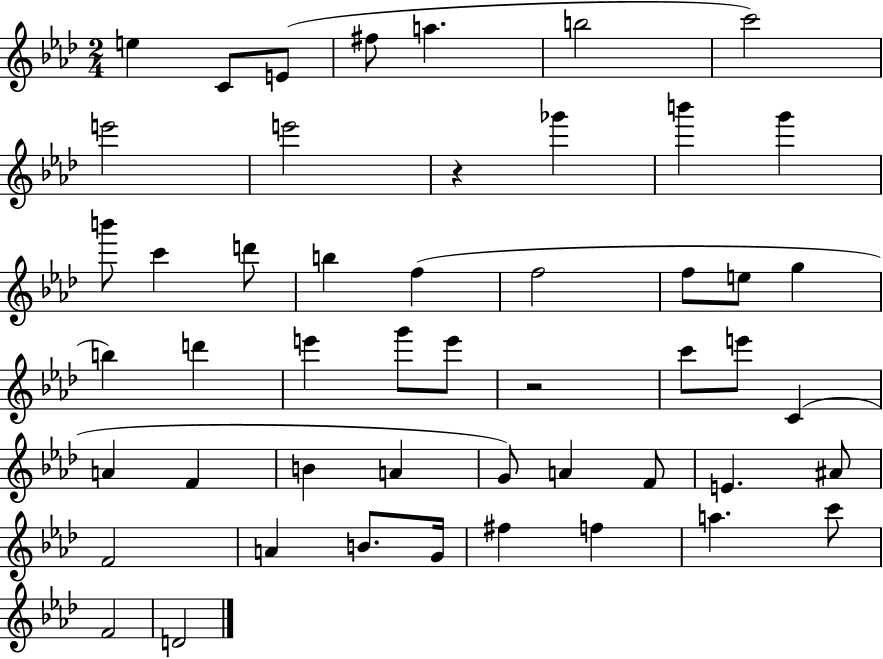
X:1
T:
M:2/4
L:1/8
K:Ab
=e2 C (=E | ^f =a3 | =b4 | c'4) |
=e'4 | =e'4 | z2 _g'2 | =b'2 g'2 |
=b' c'2 =d' | =b2 (f2 | f4 | f =e g2 |
=b2) =d'2 | =e'2 g' =e' | z4 | c' =e' (C2 |
=A2 F2 | =B2 =A2 | G) =A2 F | =E3 ^A |
F4 | =A2 =B3/2 G/2 | ^f2 =f2 | =a3 c' |
F4 | =D4 |]